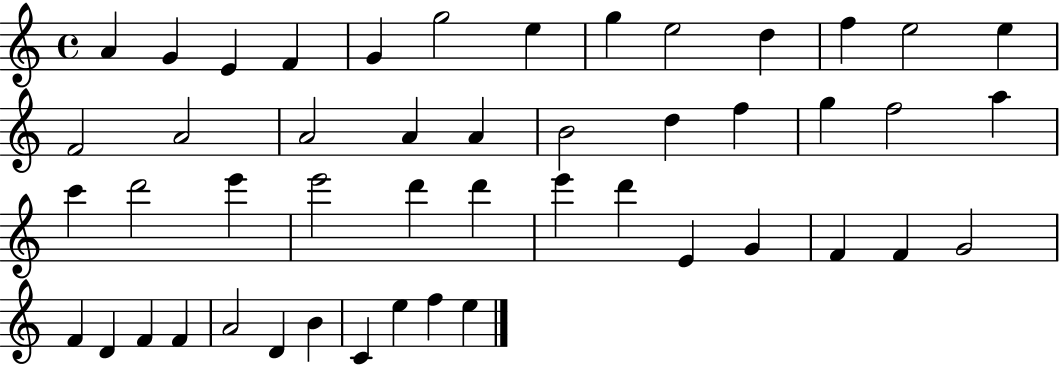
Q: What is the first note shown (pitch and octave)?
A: A4